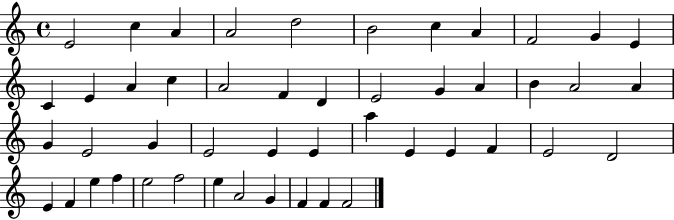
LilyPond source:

{
  \clef treble
  \time 4/4
  \defaultTimeSignature
  \key c \major
  e'2 c''4 a'4 | a'2 d''2 | b'2 c''4 a'4 | f'2 g'4 e'4 | \break c'4 e'4 a'4 c''4 | a'2 f'4 d'4 | e'2 g'4 a'4 | b'4 a'2 a'4 | \break g'4 e'2 g'4 | e'2 e'4 e'4 | a''4 e'4 e'4 f'4 | e'2 d'2 | \break e'4 f'4 e''4 f''4 | e''2 f''2 | e''4 a'2 g'4 | f'4 f'4 f'2 | \break \bar "|."
}